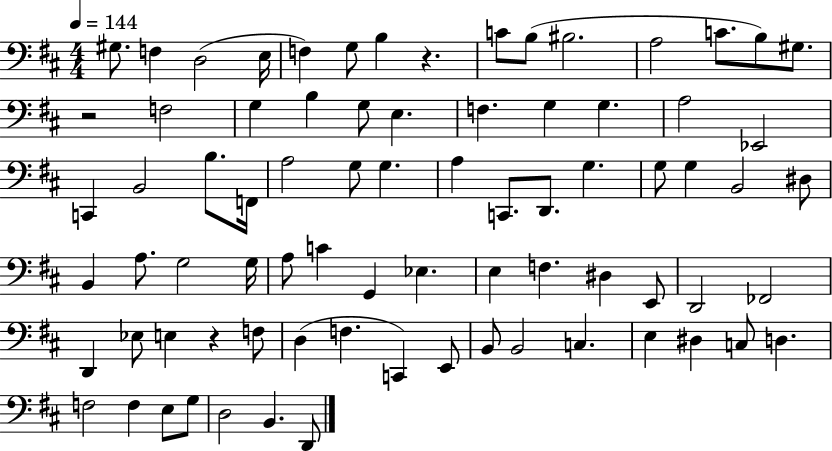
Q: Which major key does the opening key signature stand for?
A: D major